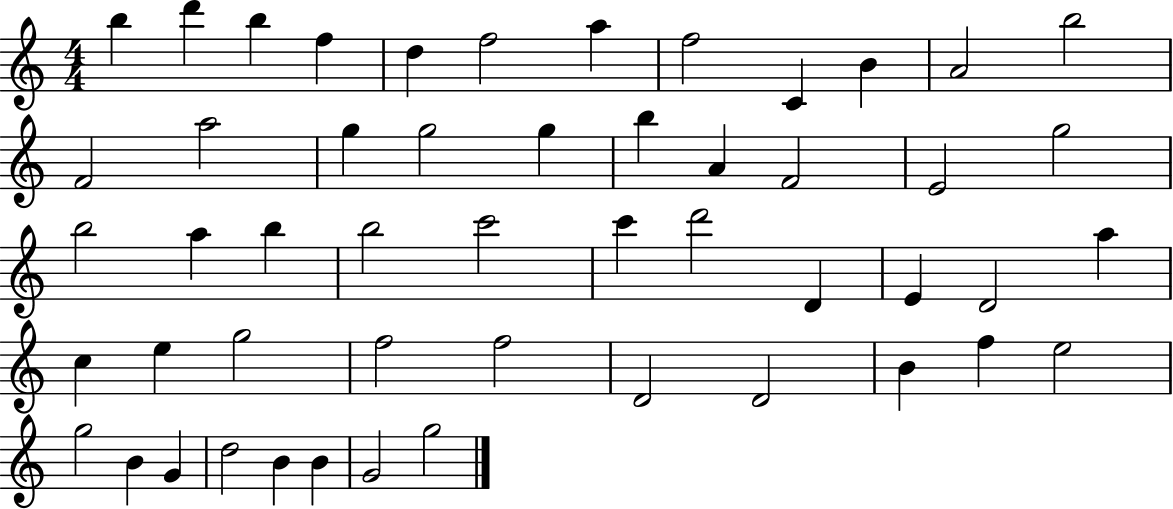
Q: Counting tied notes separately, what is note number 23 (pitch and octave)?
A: B5